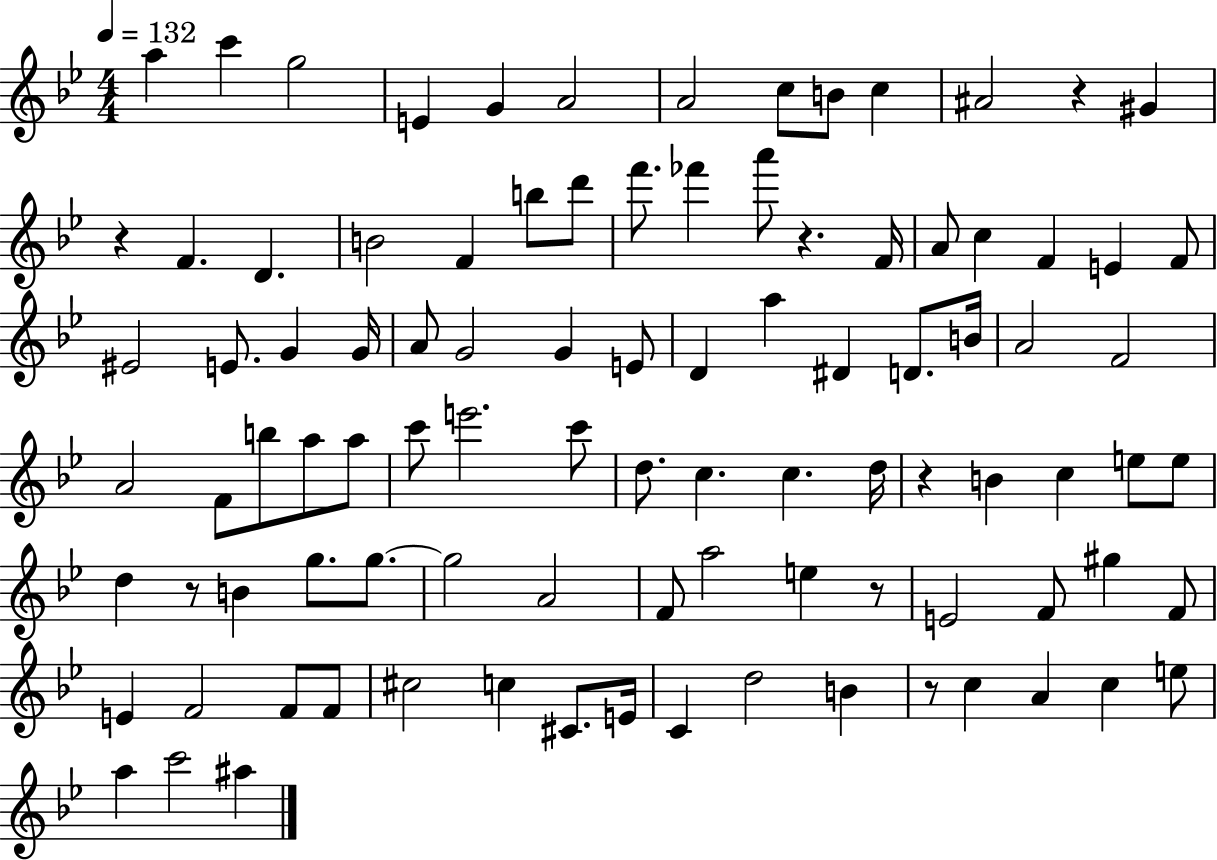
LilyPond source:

{
  \clef treble
  \numericTimeSignature
  \time 4/4
  \key bes \major
  \tempo 4 = 132
  a''4 c'''4 g''2 | e'4 g'4 a'2 | a'2 c''8 b'8 c''4 | ais'2 r4 gis'4 | \break r4 f'4. d'4. | b'2 f'4 b''8 d'''8 | f'''8. fes'''4 a'''8 r4. f'16 | a'8 c''4 f'4 e'4 f'8 | \break eis'2 e'8. g'4 g'16 | a'8 g'2 g'4 e'8 | d'4 a''4 dis'4 d'8. b'16 | a'2 f'2 | \break a'2 f'8 b''8 a''8 a''8 | c'''8 e'''2. c'''8 | d''8. c''4. c''4. d''16 | r4 b'4 c''4 e''8 e''8 | \break d''4 r8 b'4 g''8. g''8.~ | g''2 a'2 | f'8 a''2 e''4 r8 | e'2 f'8 gis''4 f'8 | \break e'4 f'2 f'8 f'8 | cis''2 c''4 cis'8. e'16 | c'4 d''2 b'4 | r8 c''4 a'4 c''4 e''8 | \break a''4 c'''2 ais''4 | \bar "|."
}